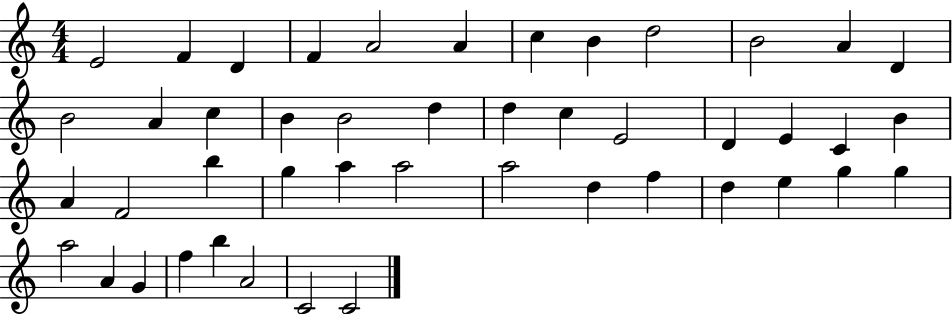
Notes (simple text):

E4/h F4/q D4/q F4/q A4/h A4/q C5/q B4/q D5/h B4/h A4/q D4/q B4/h A4/q C5/q B4/q B4/h D5/q D5/q C5/q E4/h D4/q E4/q C4/q B4/q A4/q F4/h B5/q G5/q A5/q A5/h A5/h D5/q F5/q D5/q E5/q G5/q G5/q A5/h A4/q G4/q F5/q B5/q A4/h C4/h C4/h